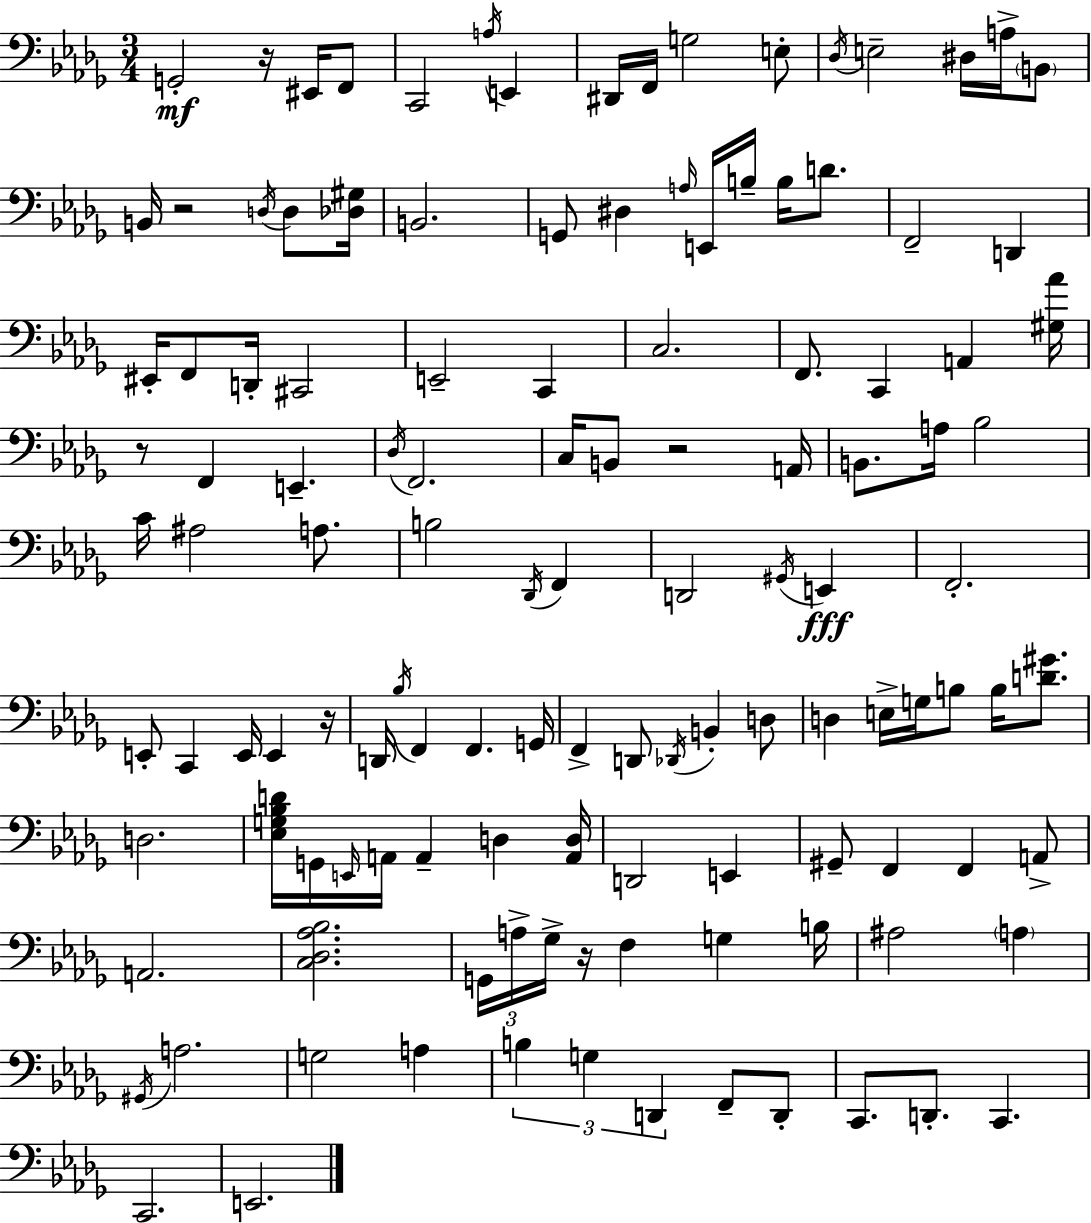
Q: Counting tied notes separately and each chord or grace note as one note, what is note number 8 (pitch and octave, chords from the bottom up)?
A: F2